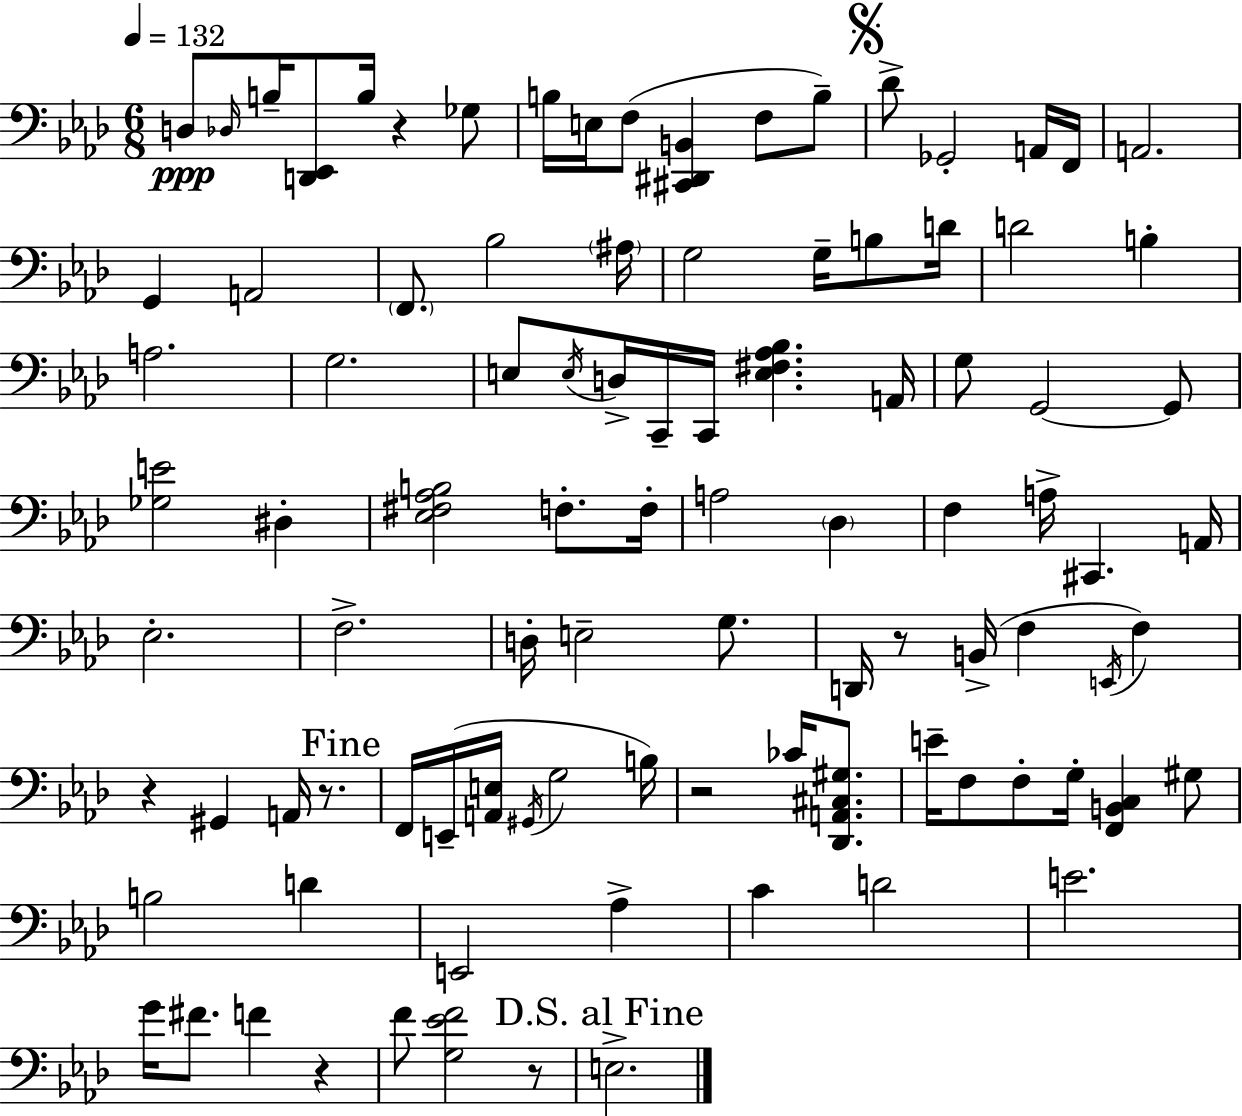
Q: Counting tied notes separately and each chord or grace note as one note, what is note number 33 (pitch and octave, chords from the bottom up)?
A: D3